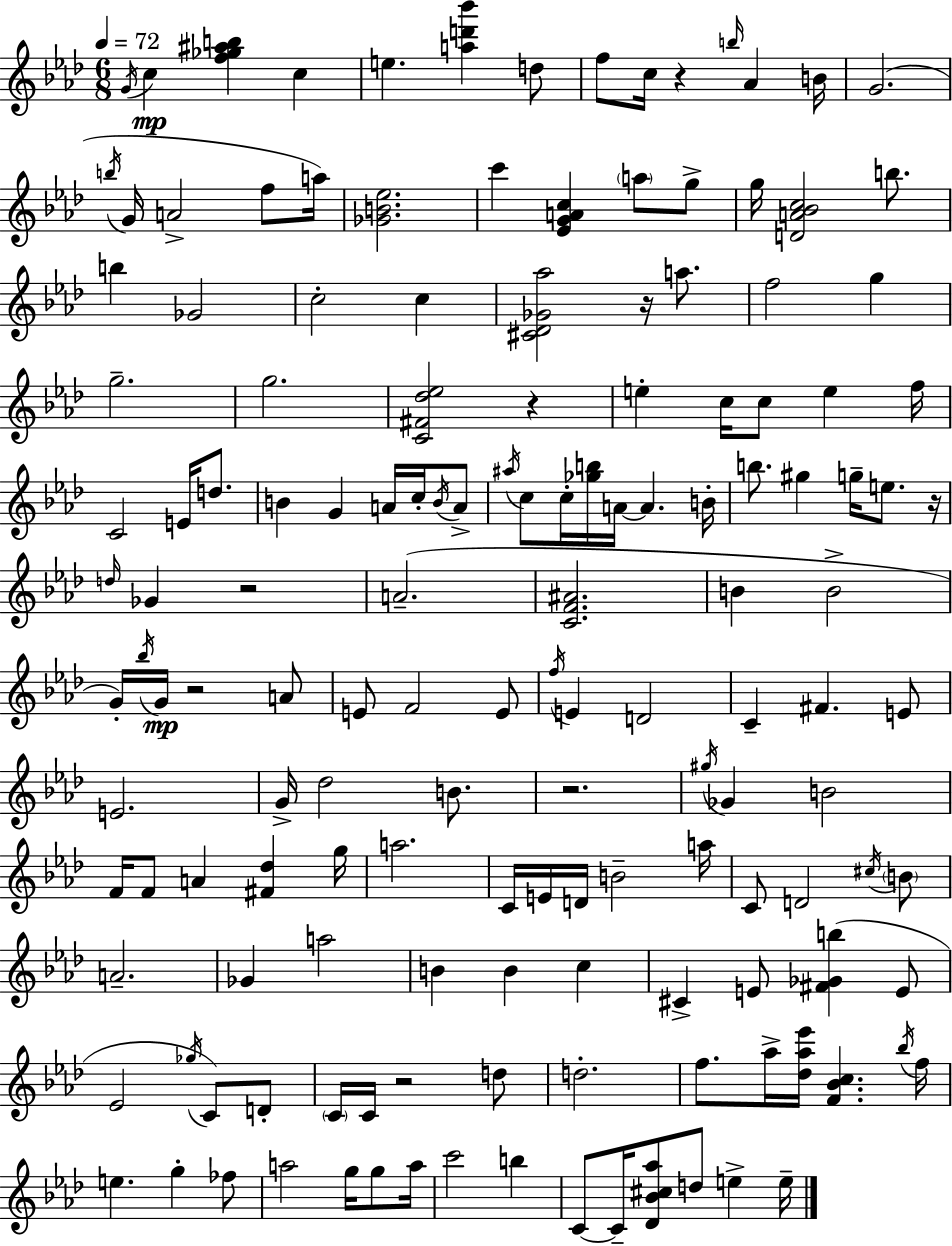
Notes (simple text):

{G4/s} C5/q [F5,Gb5,A#5,B5]/q C5/q E5/q. [A5,D6,Bb6]/q D5/e F5/e C5/s R/q {B5/s} Ab4/q B4/s G4/h. {B5/s} G4/s A4/h F5/e A5/s [Gb4,B4,Eb5]/h. C6/q [Eb4,G4,A4,C5]/q A5/e G5/e G5/s [D4,A4,Bb4,C5]/h B5/e. B5/q Gb4/h C5/h C5/q [C#4,Db4,Gb4,Ab5]/h R/s A5/e. F5/h G5/q G5/h. G5/h. [C4,F#4,Db5,Eb5]/h R/q E5/q C5/s C5/e E5/q F5/s C4/h E4/s D5/e. B4/q G4/q A4/s C5/s {B4/s} A4/e {A#5/s} C5/e C5/s [Gb5,B5]/s A4/s A4/q. B4/s B5/e. G#5/q G5/s E5/e. R/s {D5/s} Gb4/q R/h A4/h. [C4,F4,A#4]/h. B4/q B4/h G4/s {Bb5/s} G4/s R/h A4/e E4/e F4/h E4/e {F5/s} E4/q D4/h C4/q F#4/q. E4/e E4/h. G4/s Db5/h B4/e. R/h. {G#5/s} Gb4/q B4/h F4/s F4/e A4/q [F#4,Db5]/q G5/s A5/h. C4/s E4/s D4/s B4/h A5/s C4/e D4/h {C#5/s} B4/e A4/h. Gb4/q A5/h B4/q B4/q C5/q C#4/q E4/e [F#4,Gb4,B5]/q E4/e Eb4/h {Gb5/s} C4/e D4/e C4/s C4/s R/h D5/e D5/h. F5/e. Ab5/s [Db5,Ab5,Eb6]/s [F4,Bb4,C5]/q. {Bb5/s} F5/s E5/q. G5/q Fb5/e A5/h G5/s G5/e A5/s C6/h B5/q C4/e C4/s [Db4,Bb4,C#5,Ab5]/e D5/e E5/q E5/s